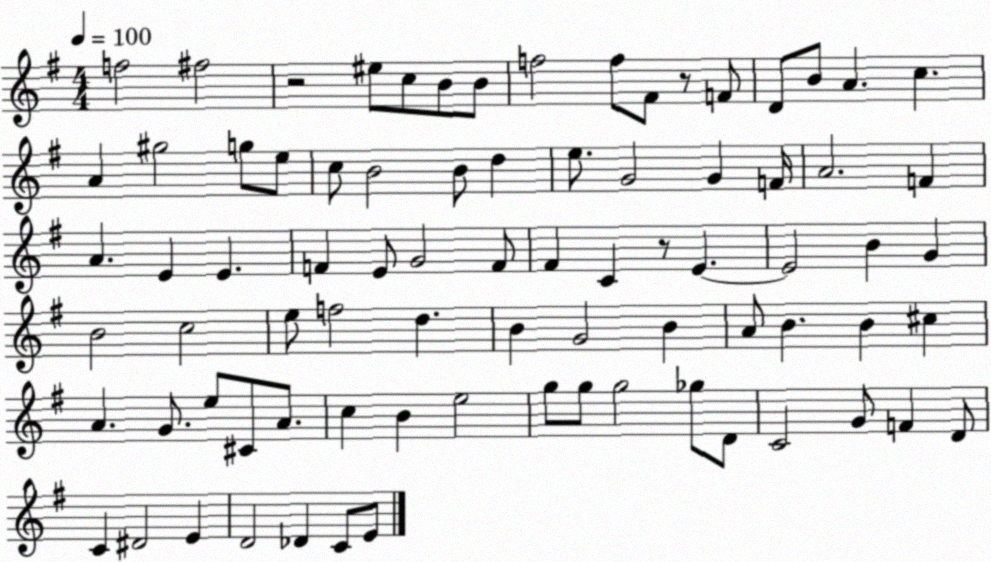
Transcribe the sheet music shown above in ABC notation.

X:1
T:
M:4/4
L:1/8
Q:1/4=100
K:G
=f4 ^f4 | z4 ^e c B B | =f4 =f ^F z =F | D B A3 c3 |
A2 ^g4 =g e | c B4 B d2 | e3/2 G4 G2 =F/2 | A6 =F2 |
A3 E2 E3 | =F2 E G4 =F | F2 C2 z E3- | E4 B2 G2 |
B4 c4 | e =f4 d3 | B2 G4 B2 | A B3 B2 ^c2 |
A3 G3/2 e ^C A3/2 | c2 B2 e4 | g g g4 _g D | C4 G =F2 D |
C2 ^D4 E2 | D4 _D2 C E |]